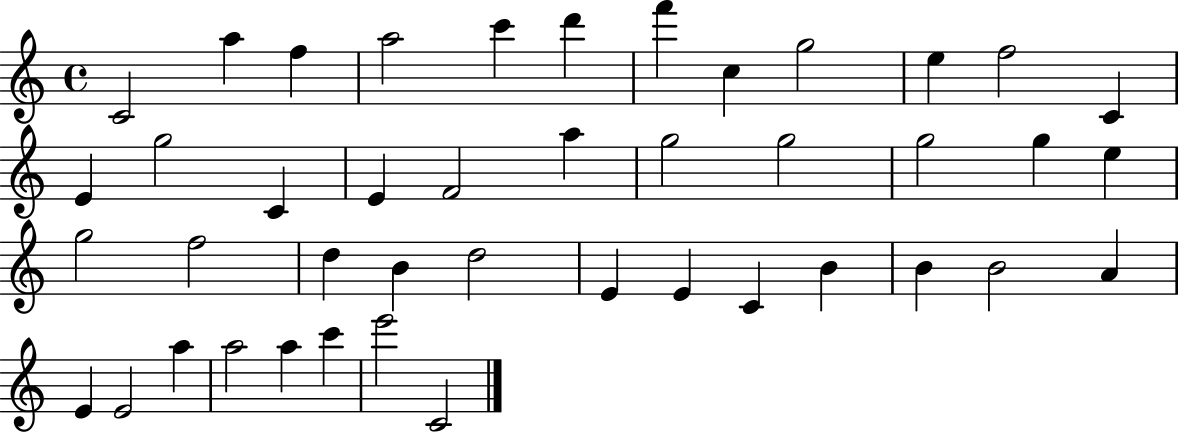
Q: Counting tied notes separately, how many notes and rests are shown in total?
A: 43